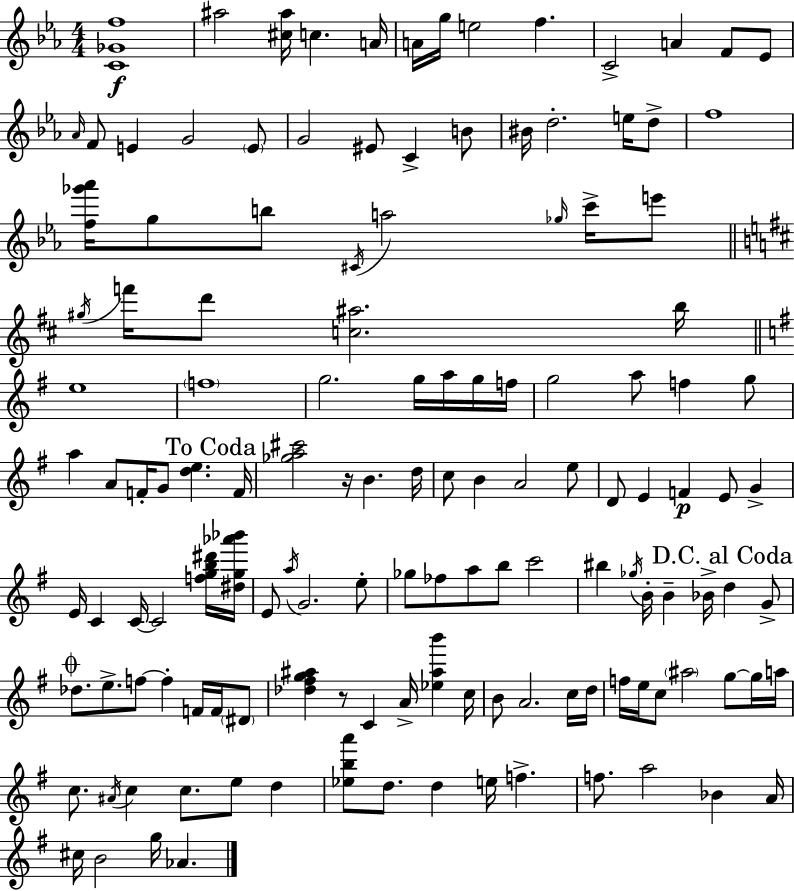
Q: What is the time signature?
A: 4/4